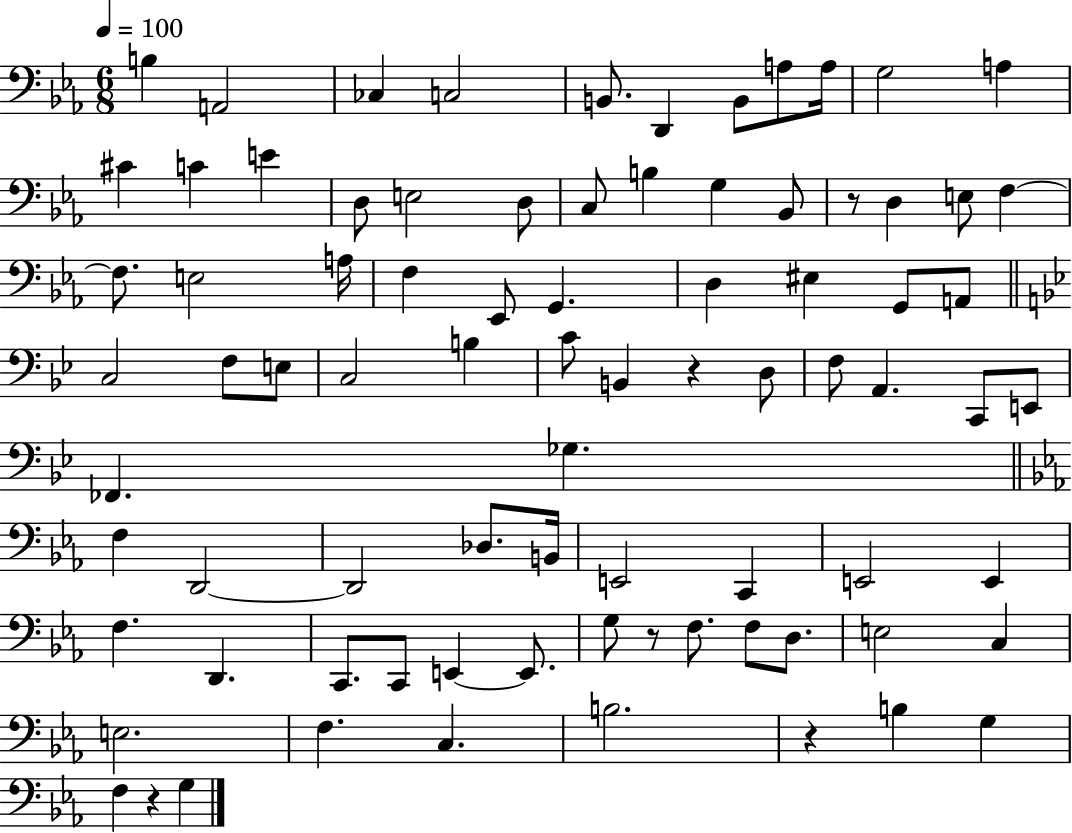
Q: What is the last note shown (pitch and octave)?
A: G3